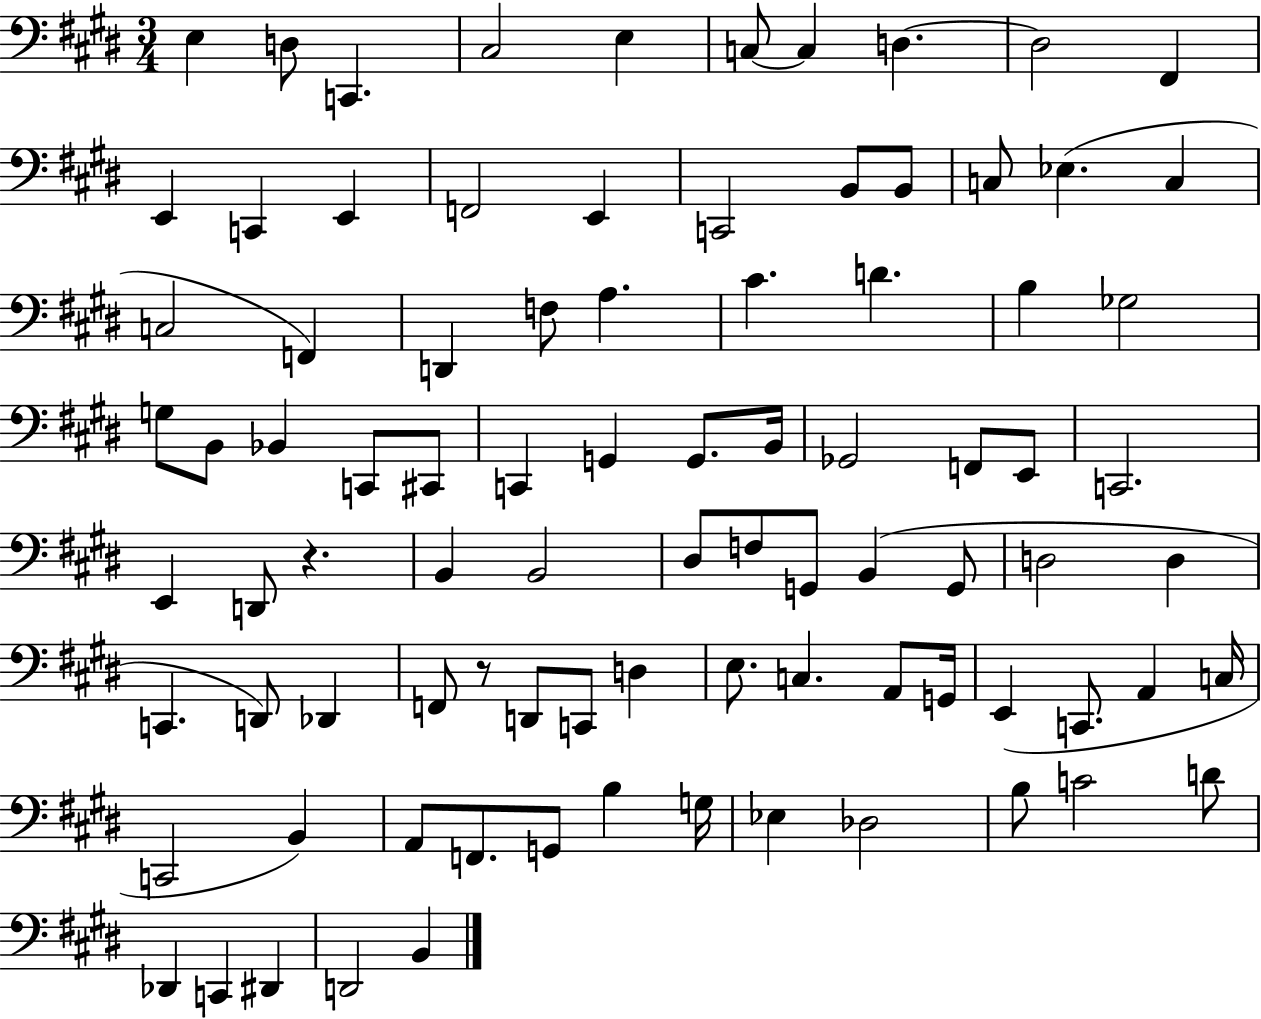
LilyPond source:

{
  \clef bass
  \numericTimeSignature
  \time 3/4
  \key e \major
  e4 d8 c,4. | cis2 e4 | c8~ c4 d4.~ | d2 fis,4 | \break e,4 c,4 e,4 | f,2 e,4 | c,2 b,8 b,8 | c8 ees4.( c4 | \break c2 f,4) | d,4 f8 a4. | cis'4. d'4. | b4 ges2 | \break g8 b,8 bes,4 c,8 cis,8 | c,4 g,4 g,8. b,16 | ges,2 f,8 e,8 | c,2. | \break e,4 d,8 r4. | b,4 b,2 | dis8 f8 g,8 b,4( g,8 | d2 d4 | \break c,4. d,8) des,4 | f,8 r8 d,8 c,8 d4 | e8. c4. a,8 g,16 | e,4( c,8. a,4 c16 | \break c,2 b,4) | a,8 f,8. g,8 b4 g16 | ees4 des2 | b8 c'2 d'8 | \break des,4 c,4 dis,4 | d,2 b,4 | \bar "|."
}